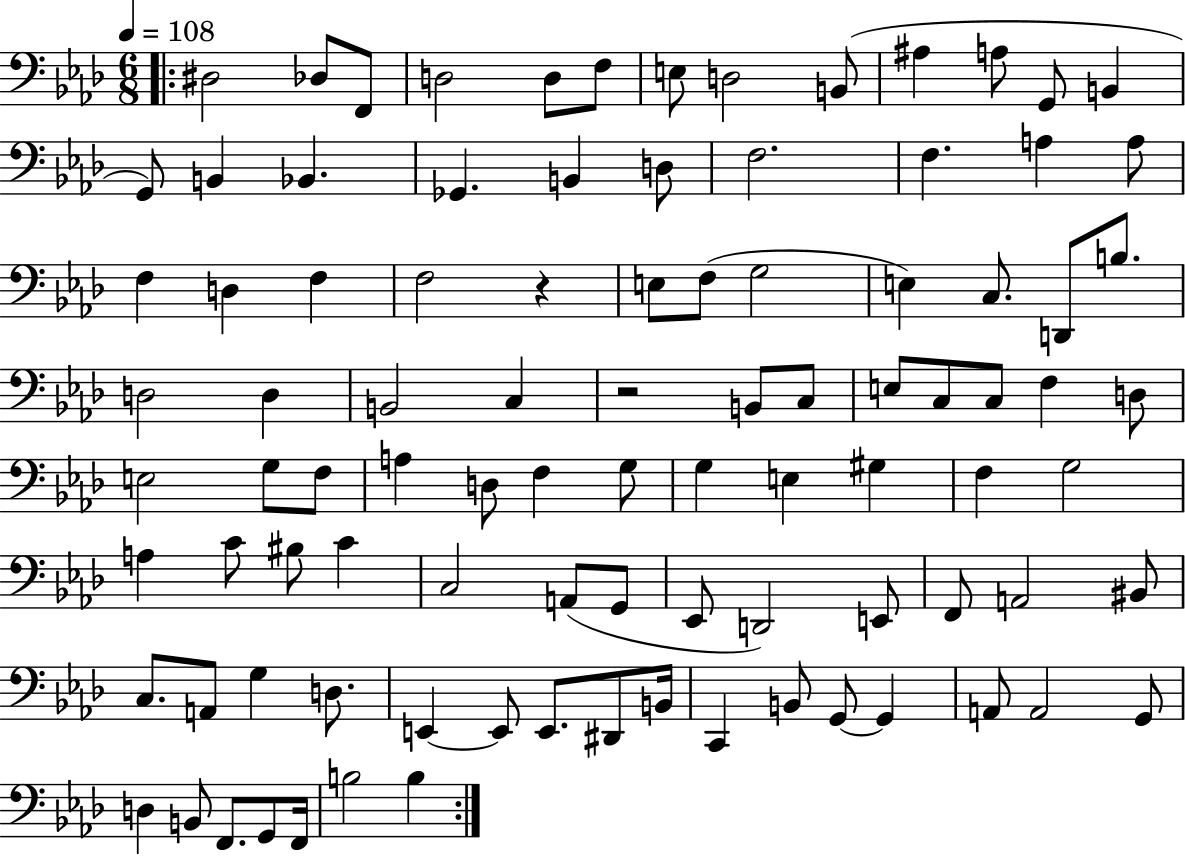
X:1
T:
M:6/8
L:1/8
Q:1/4=108
K:Ab clef=bass
|: ^D,4 _D, F,, | =D,4 =D, F, | =E, =D,4 (=B,, | ^A,2 =A, G,, =B,,2 |
G,,) =B,,2 _B,,3 | _G,,3 =B,,2 =D, | F,6 | F,3 =A,2 =A, |
F,2 =D,2 F,2 | F,4 z2 | =E, (F, G,4 | =E,2) C,3/2 =D,, =B,3/2 |
=D,4 =D,2 | =B,,4 C,2 | z4 =B,, C, | =E, C, C, F,2 =D, |
=E,4 G, F, | =A,2 =D, F,2 G, | G,2 =E,2 ^G,2 | F,2 G,4 |
=A,2 C ^B, C2 | C,4 (=A,, G,, | E,, =D,,4) =E,, | F,, =A,,4 ^B,, |
C,3/2 =A,, G,2 =D,3/2 | =E,,2- =E,, =E,,3/2 ^D,, =B,,/2 | C,,2 =B,, G,,- G,,2 | =A,, =A,,4 G,, |
=D,2 =B,, F,,3/2 G,, F,,/2 | =B,4 =B,2 :|